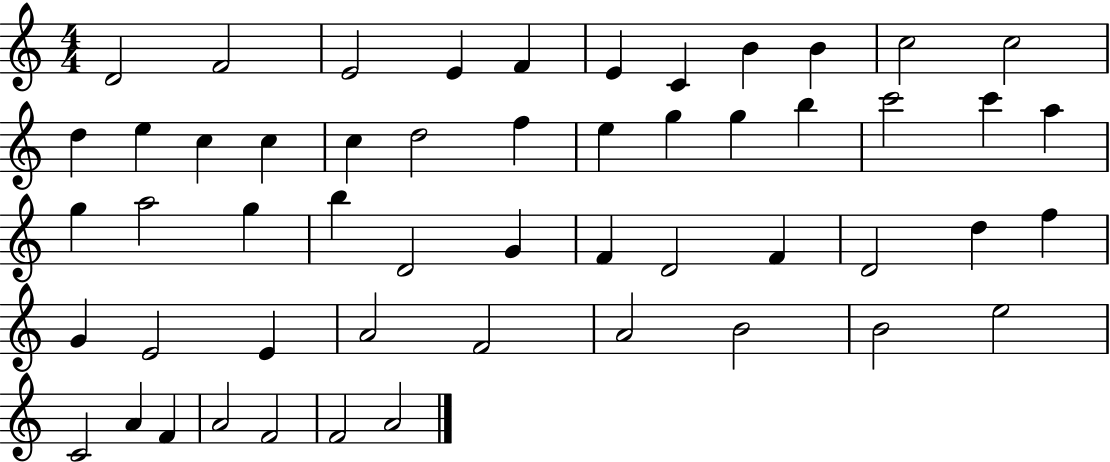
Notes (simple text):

D4/h F4/h E4/h E4/q F4/q E4/q C4/q B4/q B4/q C5/h C5/h D5/q E5/q C5/q C5/q C5/q D5/h F5/q E5/q G5/q G5/q B5/q C6/h C6/q A5/q G5/q A5/h G5/q B5/q D4/h G4/q F4/q D4/h F4/q D4/h D5/q F5/q G4/q E4/h E4/q A4/h F4/h A4/h B4/h B4/h E5/h C4/h A4/q F4/q A4/h F4/h F4/h A4/h